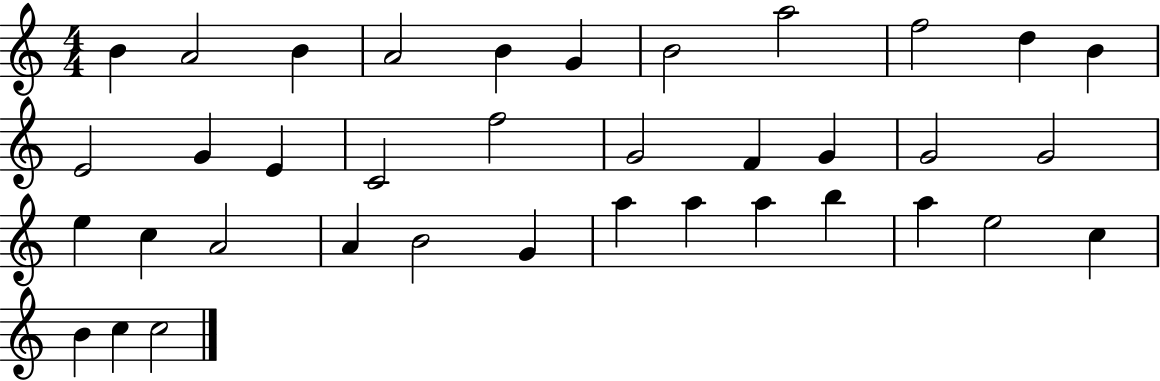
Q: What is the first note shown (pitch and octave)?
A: B4